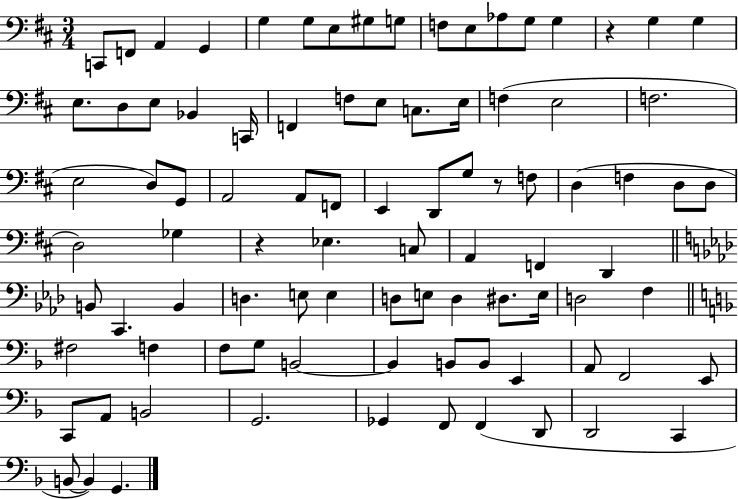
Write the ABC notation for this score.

X:1
T:
M:3/4
L:1/8
K:D clef=bass
=C,, =F,, A,,2 G,,2 | G,2 G, E, ^G, =G, | =F, E, _A, G, G,2 | z2 G,2 G,2 |
E,3/2 D, E, _B,,2 =C,,/2 | =F,,2 =F, E, =C,3/2 E,/2 | (=F,2 E,4 | =F,6 |
E,4 D,) G,, | A,,4 A,, =F,, | E,,2 D,, G, z =F, | (D,2 =F,2 D, D, |
D,4) _G,2 | z2 _E,3 =C, | A,,2 =F,,2 D,,2 ||
K:Ab clef=bass
=B,, C,,3 =B,,2 | =D,3 =E, =E,2 | =D, =E, =D,2 ^D,3/2 =E,/2 | =D,4 F,2 ||
K:F clef=bass
^F,4 =F,2 | F, G, =B,,4- | =B,,2 =B,, =B,, E,,2 | A,, F,,4 E,, |
C,, A,, =B,,4 | G,,6 | _G,,2 F,, (F,,2 D,, | D,,4 C,,2 |
=B,,- =B,,2) G,,3 |]